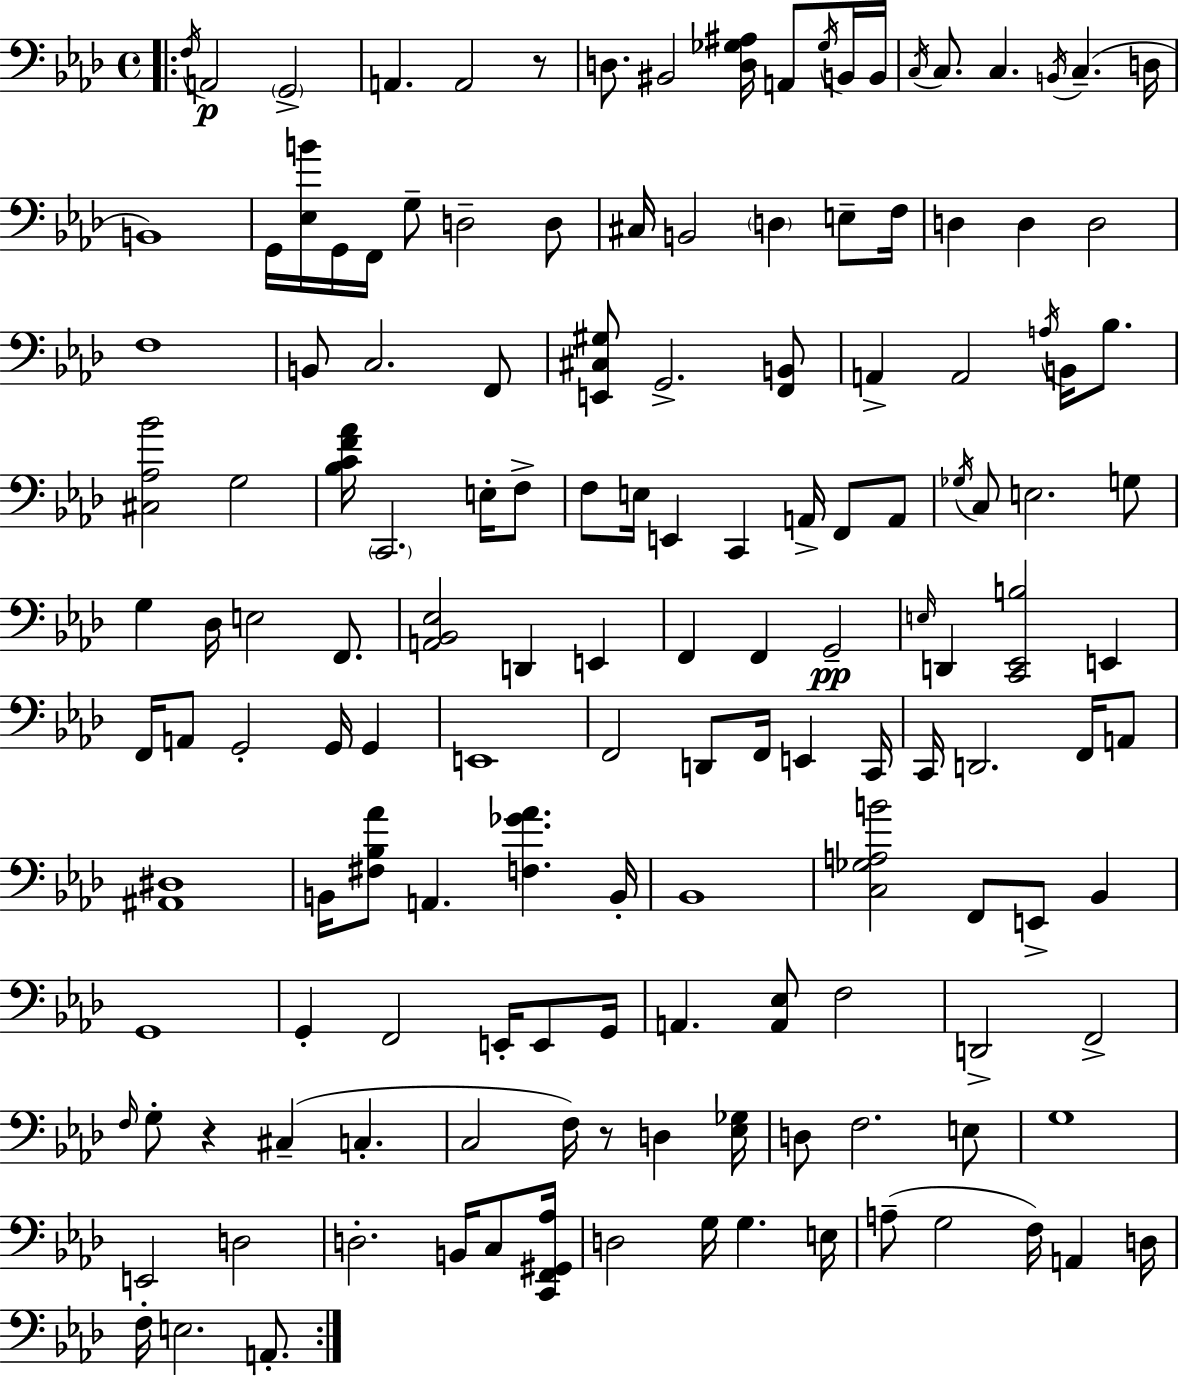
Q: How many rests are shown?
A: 3